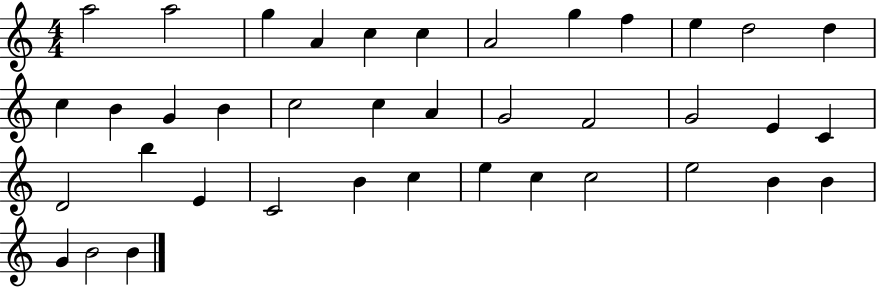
A5/h A5/h G5/q A4/q C5/q C5/q A4/h G5/q F5/q E5/q D5/h D5/q C5/q B4/q G4/q B4/q C5/h C5/q A4/q G4/h F4/h G4/h E4/q C4/q D4/h B5/q E4/q C4/h B4/q C5/q E5/q C5/q C5/h E5/h B4/q B4/q G4/q B4/h B4/q